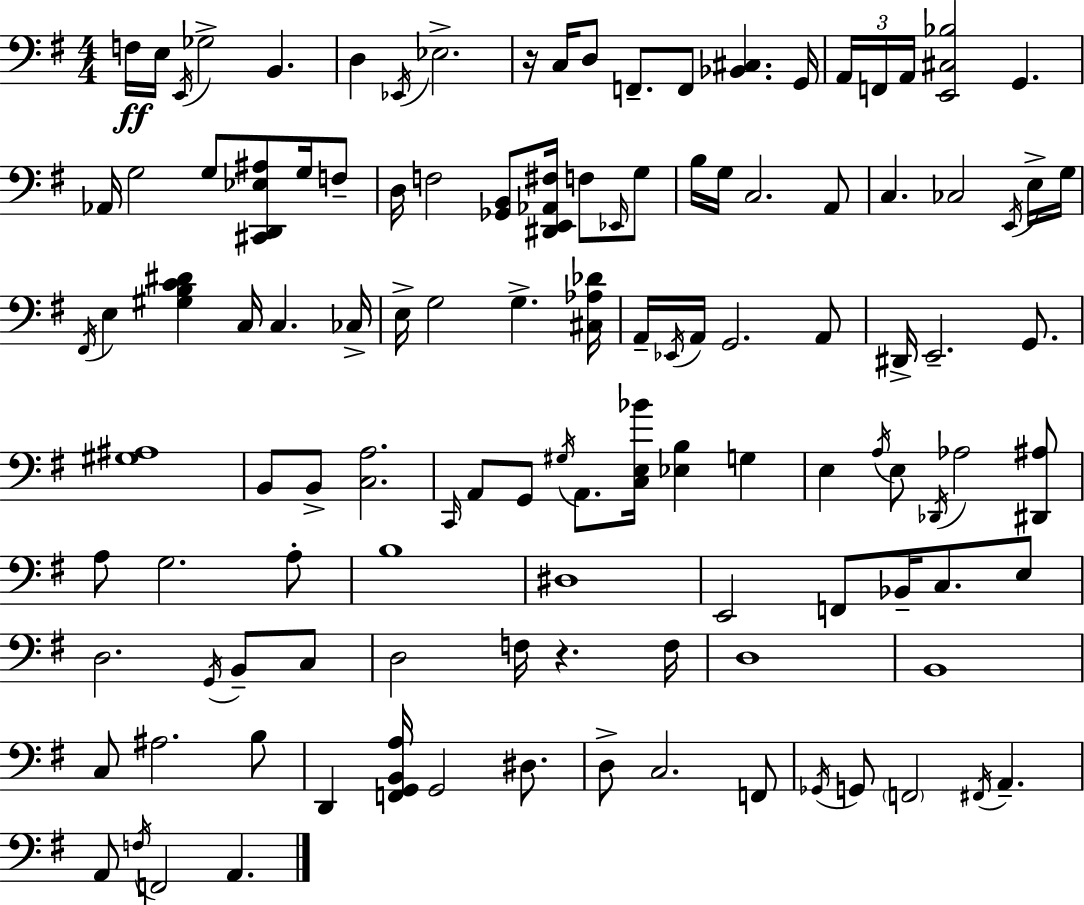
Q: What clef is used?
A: bass